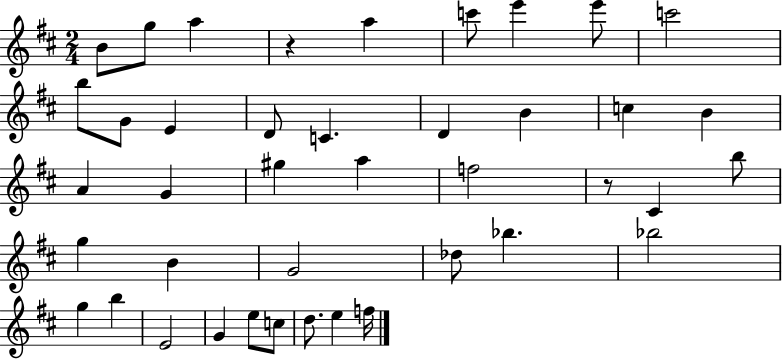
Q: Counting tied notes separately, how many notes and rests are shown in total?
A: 41